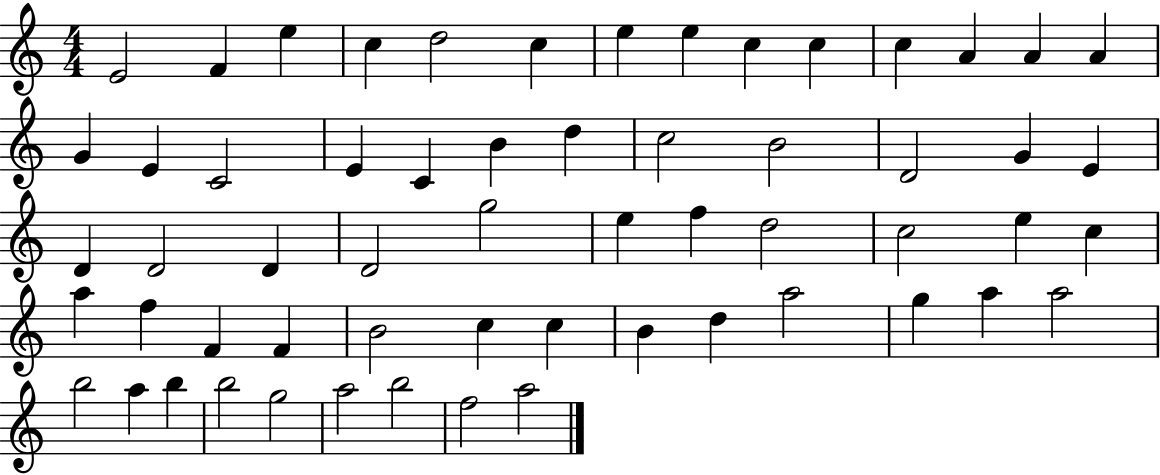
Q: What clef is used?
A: treble